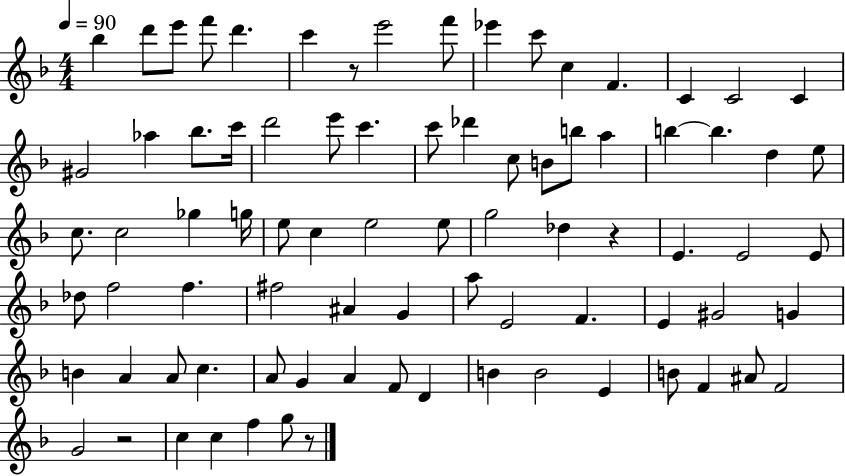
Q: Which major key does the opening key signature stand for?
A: F major